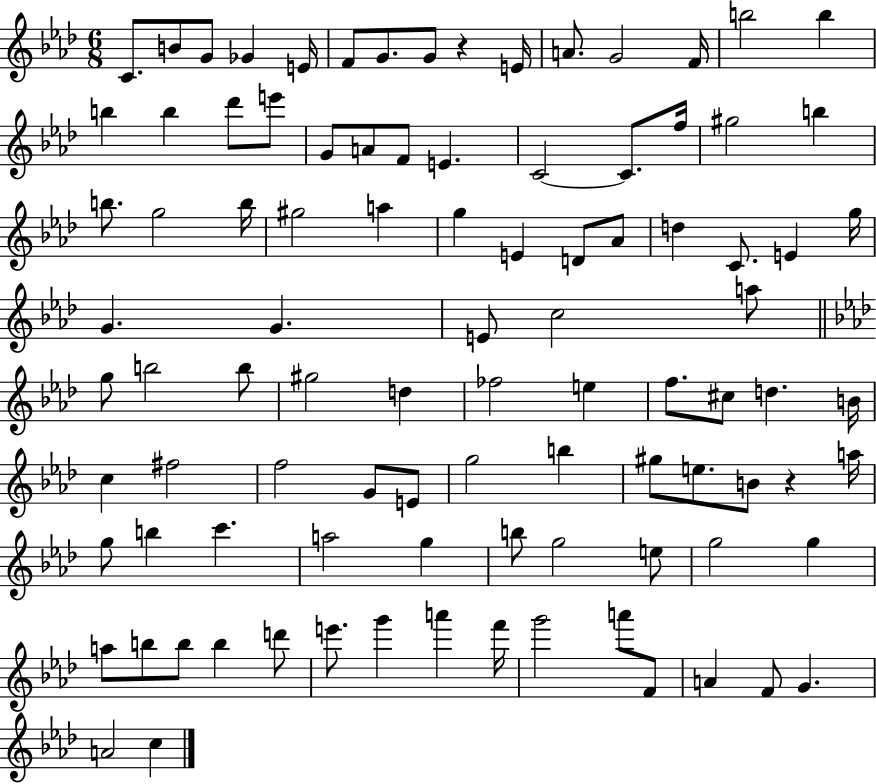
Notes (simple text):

C4/e. B4/e G4/e Gb4/q E4/s F4/e G4/e. G4/e R/q E4/s A4/e. G4/h F4/s B5/h B5/q B5/q B5/q Db6/e E6/e G4/e A4/e F4/e E4/q. C4/h C4/e. F5/s G#5/h B5/q B5/e. G5/h B5/s G#5/h A5/q G5/q E4/q D4/e Ab4/e D5/q C4/e. E4/q G5/s G4/q. G4/q. E4/e C5/h A5/e G5/e B5/h B5/e G#5/h D5/q Fb5/h E5/q F5/e. C#5/e D5/q. B4/s C5/q F#5/h F5/h G4/e E4/e G5/h B5/q G#5/e E5/e. B4/e R/q A5/s G5/e B5/q C6/q. A5/h G5/q B5/e G5/h E5/e G5/h G5/q A5/e B5/e B5/e B5/q D6/e E6/e. G6/q A6/q F6/s G6/h A6/e F4/e A4/q F4/e G4/q. A4/h C5/q